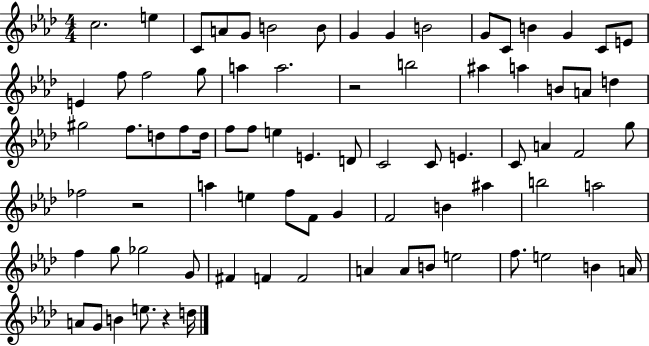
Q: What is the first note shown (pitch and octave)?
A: C5